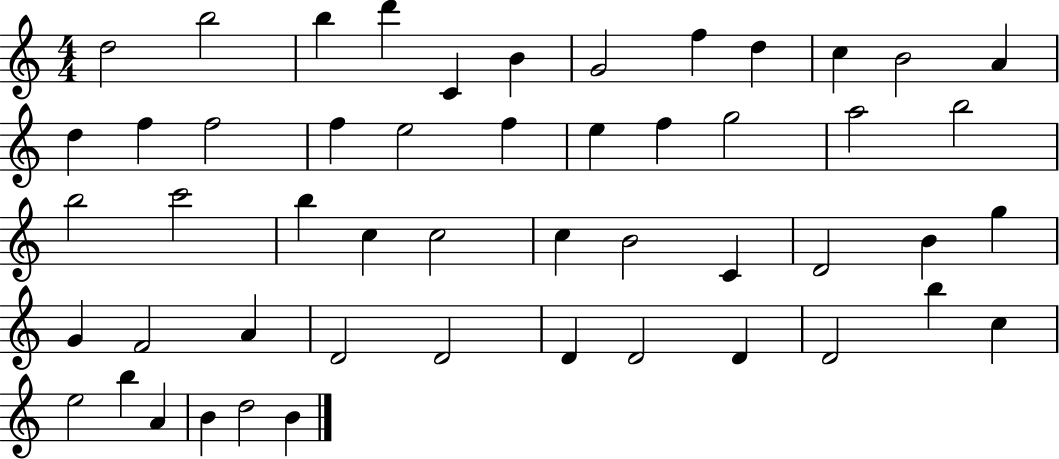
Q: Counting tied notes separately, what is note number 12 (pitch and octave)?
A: A4